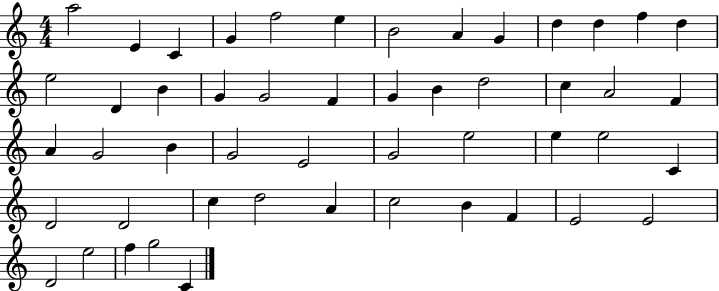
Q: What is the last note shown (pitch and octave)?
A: C4